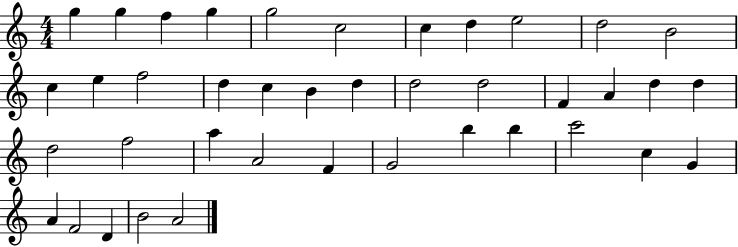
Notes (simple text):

G5/q G5/q F5/q G5/q G5/h C5/h C5/q D5/q E5/h D5/h B4/h C5/q E5/q F5/h D5/q C5/q B4/q D5/q D5/h D5/h F4/q A4/q D5/q D5/q D5/h F5/h A5/q A4/h F4/q G4/h B5/q B5/q C6/h C5/q G4/q A4/q F4/h D4/q B4/h A4/h